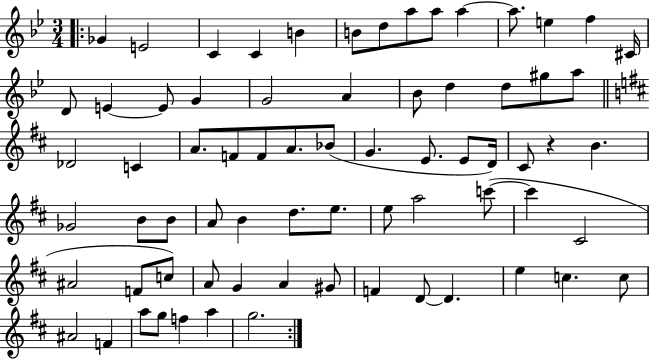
X:1
T:
M:3/4
L:1/8
K:Bb
|: _G2 =E4 | C2 C2 =B2 | =B d a a a2- | a3/2 =e2 f2 ^C/2 |
D =E2- =E G2 | G4 A2 | B d2 d ^g a ||
K:D
_D4 =C2 | A3/2 =F =F A3/2 (_B | G3 E3/2 E D/2) | C z2 B3 |
_G4 B B | A B2 d3/2 e3/2 | e a4 (=c'- | =c'2 ^C4 |
^A4 =F =c) | A G2 A2 ^G | =F2 D- D3 | e2 =c3 =c |
^A4 =F2 | a g =f2 a2 | g6 :|